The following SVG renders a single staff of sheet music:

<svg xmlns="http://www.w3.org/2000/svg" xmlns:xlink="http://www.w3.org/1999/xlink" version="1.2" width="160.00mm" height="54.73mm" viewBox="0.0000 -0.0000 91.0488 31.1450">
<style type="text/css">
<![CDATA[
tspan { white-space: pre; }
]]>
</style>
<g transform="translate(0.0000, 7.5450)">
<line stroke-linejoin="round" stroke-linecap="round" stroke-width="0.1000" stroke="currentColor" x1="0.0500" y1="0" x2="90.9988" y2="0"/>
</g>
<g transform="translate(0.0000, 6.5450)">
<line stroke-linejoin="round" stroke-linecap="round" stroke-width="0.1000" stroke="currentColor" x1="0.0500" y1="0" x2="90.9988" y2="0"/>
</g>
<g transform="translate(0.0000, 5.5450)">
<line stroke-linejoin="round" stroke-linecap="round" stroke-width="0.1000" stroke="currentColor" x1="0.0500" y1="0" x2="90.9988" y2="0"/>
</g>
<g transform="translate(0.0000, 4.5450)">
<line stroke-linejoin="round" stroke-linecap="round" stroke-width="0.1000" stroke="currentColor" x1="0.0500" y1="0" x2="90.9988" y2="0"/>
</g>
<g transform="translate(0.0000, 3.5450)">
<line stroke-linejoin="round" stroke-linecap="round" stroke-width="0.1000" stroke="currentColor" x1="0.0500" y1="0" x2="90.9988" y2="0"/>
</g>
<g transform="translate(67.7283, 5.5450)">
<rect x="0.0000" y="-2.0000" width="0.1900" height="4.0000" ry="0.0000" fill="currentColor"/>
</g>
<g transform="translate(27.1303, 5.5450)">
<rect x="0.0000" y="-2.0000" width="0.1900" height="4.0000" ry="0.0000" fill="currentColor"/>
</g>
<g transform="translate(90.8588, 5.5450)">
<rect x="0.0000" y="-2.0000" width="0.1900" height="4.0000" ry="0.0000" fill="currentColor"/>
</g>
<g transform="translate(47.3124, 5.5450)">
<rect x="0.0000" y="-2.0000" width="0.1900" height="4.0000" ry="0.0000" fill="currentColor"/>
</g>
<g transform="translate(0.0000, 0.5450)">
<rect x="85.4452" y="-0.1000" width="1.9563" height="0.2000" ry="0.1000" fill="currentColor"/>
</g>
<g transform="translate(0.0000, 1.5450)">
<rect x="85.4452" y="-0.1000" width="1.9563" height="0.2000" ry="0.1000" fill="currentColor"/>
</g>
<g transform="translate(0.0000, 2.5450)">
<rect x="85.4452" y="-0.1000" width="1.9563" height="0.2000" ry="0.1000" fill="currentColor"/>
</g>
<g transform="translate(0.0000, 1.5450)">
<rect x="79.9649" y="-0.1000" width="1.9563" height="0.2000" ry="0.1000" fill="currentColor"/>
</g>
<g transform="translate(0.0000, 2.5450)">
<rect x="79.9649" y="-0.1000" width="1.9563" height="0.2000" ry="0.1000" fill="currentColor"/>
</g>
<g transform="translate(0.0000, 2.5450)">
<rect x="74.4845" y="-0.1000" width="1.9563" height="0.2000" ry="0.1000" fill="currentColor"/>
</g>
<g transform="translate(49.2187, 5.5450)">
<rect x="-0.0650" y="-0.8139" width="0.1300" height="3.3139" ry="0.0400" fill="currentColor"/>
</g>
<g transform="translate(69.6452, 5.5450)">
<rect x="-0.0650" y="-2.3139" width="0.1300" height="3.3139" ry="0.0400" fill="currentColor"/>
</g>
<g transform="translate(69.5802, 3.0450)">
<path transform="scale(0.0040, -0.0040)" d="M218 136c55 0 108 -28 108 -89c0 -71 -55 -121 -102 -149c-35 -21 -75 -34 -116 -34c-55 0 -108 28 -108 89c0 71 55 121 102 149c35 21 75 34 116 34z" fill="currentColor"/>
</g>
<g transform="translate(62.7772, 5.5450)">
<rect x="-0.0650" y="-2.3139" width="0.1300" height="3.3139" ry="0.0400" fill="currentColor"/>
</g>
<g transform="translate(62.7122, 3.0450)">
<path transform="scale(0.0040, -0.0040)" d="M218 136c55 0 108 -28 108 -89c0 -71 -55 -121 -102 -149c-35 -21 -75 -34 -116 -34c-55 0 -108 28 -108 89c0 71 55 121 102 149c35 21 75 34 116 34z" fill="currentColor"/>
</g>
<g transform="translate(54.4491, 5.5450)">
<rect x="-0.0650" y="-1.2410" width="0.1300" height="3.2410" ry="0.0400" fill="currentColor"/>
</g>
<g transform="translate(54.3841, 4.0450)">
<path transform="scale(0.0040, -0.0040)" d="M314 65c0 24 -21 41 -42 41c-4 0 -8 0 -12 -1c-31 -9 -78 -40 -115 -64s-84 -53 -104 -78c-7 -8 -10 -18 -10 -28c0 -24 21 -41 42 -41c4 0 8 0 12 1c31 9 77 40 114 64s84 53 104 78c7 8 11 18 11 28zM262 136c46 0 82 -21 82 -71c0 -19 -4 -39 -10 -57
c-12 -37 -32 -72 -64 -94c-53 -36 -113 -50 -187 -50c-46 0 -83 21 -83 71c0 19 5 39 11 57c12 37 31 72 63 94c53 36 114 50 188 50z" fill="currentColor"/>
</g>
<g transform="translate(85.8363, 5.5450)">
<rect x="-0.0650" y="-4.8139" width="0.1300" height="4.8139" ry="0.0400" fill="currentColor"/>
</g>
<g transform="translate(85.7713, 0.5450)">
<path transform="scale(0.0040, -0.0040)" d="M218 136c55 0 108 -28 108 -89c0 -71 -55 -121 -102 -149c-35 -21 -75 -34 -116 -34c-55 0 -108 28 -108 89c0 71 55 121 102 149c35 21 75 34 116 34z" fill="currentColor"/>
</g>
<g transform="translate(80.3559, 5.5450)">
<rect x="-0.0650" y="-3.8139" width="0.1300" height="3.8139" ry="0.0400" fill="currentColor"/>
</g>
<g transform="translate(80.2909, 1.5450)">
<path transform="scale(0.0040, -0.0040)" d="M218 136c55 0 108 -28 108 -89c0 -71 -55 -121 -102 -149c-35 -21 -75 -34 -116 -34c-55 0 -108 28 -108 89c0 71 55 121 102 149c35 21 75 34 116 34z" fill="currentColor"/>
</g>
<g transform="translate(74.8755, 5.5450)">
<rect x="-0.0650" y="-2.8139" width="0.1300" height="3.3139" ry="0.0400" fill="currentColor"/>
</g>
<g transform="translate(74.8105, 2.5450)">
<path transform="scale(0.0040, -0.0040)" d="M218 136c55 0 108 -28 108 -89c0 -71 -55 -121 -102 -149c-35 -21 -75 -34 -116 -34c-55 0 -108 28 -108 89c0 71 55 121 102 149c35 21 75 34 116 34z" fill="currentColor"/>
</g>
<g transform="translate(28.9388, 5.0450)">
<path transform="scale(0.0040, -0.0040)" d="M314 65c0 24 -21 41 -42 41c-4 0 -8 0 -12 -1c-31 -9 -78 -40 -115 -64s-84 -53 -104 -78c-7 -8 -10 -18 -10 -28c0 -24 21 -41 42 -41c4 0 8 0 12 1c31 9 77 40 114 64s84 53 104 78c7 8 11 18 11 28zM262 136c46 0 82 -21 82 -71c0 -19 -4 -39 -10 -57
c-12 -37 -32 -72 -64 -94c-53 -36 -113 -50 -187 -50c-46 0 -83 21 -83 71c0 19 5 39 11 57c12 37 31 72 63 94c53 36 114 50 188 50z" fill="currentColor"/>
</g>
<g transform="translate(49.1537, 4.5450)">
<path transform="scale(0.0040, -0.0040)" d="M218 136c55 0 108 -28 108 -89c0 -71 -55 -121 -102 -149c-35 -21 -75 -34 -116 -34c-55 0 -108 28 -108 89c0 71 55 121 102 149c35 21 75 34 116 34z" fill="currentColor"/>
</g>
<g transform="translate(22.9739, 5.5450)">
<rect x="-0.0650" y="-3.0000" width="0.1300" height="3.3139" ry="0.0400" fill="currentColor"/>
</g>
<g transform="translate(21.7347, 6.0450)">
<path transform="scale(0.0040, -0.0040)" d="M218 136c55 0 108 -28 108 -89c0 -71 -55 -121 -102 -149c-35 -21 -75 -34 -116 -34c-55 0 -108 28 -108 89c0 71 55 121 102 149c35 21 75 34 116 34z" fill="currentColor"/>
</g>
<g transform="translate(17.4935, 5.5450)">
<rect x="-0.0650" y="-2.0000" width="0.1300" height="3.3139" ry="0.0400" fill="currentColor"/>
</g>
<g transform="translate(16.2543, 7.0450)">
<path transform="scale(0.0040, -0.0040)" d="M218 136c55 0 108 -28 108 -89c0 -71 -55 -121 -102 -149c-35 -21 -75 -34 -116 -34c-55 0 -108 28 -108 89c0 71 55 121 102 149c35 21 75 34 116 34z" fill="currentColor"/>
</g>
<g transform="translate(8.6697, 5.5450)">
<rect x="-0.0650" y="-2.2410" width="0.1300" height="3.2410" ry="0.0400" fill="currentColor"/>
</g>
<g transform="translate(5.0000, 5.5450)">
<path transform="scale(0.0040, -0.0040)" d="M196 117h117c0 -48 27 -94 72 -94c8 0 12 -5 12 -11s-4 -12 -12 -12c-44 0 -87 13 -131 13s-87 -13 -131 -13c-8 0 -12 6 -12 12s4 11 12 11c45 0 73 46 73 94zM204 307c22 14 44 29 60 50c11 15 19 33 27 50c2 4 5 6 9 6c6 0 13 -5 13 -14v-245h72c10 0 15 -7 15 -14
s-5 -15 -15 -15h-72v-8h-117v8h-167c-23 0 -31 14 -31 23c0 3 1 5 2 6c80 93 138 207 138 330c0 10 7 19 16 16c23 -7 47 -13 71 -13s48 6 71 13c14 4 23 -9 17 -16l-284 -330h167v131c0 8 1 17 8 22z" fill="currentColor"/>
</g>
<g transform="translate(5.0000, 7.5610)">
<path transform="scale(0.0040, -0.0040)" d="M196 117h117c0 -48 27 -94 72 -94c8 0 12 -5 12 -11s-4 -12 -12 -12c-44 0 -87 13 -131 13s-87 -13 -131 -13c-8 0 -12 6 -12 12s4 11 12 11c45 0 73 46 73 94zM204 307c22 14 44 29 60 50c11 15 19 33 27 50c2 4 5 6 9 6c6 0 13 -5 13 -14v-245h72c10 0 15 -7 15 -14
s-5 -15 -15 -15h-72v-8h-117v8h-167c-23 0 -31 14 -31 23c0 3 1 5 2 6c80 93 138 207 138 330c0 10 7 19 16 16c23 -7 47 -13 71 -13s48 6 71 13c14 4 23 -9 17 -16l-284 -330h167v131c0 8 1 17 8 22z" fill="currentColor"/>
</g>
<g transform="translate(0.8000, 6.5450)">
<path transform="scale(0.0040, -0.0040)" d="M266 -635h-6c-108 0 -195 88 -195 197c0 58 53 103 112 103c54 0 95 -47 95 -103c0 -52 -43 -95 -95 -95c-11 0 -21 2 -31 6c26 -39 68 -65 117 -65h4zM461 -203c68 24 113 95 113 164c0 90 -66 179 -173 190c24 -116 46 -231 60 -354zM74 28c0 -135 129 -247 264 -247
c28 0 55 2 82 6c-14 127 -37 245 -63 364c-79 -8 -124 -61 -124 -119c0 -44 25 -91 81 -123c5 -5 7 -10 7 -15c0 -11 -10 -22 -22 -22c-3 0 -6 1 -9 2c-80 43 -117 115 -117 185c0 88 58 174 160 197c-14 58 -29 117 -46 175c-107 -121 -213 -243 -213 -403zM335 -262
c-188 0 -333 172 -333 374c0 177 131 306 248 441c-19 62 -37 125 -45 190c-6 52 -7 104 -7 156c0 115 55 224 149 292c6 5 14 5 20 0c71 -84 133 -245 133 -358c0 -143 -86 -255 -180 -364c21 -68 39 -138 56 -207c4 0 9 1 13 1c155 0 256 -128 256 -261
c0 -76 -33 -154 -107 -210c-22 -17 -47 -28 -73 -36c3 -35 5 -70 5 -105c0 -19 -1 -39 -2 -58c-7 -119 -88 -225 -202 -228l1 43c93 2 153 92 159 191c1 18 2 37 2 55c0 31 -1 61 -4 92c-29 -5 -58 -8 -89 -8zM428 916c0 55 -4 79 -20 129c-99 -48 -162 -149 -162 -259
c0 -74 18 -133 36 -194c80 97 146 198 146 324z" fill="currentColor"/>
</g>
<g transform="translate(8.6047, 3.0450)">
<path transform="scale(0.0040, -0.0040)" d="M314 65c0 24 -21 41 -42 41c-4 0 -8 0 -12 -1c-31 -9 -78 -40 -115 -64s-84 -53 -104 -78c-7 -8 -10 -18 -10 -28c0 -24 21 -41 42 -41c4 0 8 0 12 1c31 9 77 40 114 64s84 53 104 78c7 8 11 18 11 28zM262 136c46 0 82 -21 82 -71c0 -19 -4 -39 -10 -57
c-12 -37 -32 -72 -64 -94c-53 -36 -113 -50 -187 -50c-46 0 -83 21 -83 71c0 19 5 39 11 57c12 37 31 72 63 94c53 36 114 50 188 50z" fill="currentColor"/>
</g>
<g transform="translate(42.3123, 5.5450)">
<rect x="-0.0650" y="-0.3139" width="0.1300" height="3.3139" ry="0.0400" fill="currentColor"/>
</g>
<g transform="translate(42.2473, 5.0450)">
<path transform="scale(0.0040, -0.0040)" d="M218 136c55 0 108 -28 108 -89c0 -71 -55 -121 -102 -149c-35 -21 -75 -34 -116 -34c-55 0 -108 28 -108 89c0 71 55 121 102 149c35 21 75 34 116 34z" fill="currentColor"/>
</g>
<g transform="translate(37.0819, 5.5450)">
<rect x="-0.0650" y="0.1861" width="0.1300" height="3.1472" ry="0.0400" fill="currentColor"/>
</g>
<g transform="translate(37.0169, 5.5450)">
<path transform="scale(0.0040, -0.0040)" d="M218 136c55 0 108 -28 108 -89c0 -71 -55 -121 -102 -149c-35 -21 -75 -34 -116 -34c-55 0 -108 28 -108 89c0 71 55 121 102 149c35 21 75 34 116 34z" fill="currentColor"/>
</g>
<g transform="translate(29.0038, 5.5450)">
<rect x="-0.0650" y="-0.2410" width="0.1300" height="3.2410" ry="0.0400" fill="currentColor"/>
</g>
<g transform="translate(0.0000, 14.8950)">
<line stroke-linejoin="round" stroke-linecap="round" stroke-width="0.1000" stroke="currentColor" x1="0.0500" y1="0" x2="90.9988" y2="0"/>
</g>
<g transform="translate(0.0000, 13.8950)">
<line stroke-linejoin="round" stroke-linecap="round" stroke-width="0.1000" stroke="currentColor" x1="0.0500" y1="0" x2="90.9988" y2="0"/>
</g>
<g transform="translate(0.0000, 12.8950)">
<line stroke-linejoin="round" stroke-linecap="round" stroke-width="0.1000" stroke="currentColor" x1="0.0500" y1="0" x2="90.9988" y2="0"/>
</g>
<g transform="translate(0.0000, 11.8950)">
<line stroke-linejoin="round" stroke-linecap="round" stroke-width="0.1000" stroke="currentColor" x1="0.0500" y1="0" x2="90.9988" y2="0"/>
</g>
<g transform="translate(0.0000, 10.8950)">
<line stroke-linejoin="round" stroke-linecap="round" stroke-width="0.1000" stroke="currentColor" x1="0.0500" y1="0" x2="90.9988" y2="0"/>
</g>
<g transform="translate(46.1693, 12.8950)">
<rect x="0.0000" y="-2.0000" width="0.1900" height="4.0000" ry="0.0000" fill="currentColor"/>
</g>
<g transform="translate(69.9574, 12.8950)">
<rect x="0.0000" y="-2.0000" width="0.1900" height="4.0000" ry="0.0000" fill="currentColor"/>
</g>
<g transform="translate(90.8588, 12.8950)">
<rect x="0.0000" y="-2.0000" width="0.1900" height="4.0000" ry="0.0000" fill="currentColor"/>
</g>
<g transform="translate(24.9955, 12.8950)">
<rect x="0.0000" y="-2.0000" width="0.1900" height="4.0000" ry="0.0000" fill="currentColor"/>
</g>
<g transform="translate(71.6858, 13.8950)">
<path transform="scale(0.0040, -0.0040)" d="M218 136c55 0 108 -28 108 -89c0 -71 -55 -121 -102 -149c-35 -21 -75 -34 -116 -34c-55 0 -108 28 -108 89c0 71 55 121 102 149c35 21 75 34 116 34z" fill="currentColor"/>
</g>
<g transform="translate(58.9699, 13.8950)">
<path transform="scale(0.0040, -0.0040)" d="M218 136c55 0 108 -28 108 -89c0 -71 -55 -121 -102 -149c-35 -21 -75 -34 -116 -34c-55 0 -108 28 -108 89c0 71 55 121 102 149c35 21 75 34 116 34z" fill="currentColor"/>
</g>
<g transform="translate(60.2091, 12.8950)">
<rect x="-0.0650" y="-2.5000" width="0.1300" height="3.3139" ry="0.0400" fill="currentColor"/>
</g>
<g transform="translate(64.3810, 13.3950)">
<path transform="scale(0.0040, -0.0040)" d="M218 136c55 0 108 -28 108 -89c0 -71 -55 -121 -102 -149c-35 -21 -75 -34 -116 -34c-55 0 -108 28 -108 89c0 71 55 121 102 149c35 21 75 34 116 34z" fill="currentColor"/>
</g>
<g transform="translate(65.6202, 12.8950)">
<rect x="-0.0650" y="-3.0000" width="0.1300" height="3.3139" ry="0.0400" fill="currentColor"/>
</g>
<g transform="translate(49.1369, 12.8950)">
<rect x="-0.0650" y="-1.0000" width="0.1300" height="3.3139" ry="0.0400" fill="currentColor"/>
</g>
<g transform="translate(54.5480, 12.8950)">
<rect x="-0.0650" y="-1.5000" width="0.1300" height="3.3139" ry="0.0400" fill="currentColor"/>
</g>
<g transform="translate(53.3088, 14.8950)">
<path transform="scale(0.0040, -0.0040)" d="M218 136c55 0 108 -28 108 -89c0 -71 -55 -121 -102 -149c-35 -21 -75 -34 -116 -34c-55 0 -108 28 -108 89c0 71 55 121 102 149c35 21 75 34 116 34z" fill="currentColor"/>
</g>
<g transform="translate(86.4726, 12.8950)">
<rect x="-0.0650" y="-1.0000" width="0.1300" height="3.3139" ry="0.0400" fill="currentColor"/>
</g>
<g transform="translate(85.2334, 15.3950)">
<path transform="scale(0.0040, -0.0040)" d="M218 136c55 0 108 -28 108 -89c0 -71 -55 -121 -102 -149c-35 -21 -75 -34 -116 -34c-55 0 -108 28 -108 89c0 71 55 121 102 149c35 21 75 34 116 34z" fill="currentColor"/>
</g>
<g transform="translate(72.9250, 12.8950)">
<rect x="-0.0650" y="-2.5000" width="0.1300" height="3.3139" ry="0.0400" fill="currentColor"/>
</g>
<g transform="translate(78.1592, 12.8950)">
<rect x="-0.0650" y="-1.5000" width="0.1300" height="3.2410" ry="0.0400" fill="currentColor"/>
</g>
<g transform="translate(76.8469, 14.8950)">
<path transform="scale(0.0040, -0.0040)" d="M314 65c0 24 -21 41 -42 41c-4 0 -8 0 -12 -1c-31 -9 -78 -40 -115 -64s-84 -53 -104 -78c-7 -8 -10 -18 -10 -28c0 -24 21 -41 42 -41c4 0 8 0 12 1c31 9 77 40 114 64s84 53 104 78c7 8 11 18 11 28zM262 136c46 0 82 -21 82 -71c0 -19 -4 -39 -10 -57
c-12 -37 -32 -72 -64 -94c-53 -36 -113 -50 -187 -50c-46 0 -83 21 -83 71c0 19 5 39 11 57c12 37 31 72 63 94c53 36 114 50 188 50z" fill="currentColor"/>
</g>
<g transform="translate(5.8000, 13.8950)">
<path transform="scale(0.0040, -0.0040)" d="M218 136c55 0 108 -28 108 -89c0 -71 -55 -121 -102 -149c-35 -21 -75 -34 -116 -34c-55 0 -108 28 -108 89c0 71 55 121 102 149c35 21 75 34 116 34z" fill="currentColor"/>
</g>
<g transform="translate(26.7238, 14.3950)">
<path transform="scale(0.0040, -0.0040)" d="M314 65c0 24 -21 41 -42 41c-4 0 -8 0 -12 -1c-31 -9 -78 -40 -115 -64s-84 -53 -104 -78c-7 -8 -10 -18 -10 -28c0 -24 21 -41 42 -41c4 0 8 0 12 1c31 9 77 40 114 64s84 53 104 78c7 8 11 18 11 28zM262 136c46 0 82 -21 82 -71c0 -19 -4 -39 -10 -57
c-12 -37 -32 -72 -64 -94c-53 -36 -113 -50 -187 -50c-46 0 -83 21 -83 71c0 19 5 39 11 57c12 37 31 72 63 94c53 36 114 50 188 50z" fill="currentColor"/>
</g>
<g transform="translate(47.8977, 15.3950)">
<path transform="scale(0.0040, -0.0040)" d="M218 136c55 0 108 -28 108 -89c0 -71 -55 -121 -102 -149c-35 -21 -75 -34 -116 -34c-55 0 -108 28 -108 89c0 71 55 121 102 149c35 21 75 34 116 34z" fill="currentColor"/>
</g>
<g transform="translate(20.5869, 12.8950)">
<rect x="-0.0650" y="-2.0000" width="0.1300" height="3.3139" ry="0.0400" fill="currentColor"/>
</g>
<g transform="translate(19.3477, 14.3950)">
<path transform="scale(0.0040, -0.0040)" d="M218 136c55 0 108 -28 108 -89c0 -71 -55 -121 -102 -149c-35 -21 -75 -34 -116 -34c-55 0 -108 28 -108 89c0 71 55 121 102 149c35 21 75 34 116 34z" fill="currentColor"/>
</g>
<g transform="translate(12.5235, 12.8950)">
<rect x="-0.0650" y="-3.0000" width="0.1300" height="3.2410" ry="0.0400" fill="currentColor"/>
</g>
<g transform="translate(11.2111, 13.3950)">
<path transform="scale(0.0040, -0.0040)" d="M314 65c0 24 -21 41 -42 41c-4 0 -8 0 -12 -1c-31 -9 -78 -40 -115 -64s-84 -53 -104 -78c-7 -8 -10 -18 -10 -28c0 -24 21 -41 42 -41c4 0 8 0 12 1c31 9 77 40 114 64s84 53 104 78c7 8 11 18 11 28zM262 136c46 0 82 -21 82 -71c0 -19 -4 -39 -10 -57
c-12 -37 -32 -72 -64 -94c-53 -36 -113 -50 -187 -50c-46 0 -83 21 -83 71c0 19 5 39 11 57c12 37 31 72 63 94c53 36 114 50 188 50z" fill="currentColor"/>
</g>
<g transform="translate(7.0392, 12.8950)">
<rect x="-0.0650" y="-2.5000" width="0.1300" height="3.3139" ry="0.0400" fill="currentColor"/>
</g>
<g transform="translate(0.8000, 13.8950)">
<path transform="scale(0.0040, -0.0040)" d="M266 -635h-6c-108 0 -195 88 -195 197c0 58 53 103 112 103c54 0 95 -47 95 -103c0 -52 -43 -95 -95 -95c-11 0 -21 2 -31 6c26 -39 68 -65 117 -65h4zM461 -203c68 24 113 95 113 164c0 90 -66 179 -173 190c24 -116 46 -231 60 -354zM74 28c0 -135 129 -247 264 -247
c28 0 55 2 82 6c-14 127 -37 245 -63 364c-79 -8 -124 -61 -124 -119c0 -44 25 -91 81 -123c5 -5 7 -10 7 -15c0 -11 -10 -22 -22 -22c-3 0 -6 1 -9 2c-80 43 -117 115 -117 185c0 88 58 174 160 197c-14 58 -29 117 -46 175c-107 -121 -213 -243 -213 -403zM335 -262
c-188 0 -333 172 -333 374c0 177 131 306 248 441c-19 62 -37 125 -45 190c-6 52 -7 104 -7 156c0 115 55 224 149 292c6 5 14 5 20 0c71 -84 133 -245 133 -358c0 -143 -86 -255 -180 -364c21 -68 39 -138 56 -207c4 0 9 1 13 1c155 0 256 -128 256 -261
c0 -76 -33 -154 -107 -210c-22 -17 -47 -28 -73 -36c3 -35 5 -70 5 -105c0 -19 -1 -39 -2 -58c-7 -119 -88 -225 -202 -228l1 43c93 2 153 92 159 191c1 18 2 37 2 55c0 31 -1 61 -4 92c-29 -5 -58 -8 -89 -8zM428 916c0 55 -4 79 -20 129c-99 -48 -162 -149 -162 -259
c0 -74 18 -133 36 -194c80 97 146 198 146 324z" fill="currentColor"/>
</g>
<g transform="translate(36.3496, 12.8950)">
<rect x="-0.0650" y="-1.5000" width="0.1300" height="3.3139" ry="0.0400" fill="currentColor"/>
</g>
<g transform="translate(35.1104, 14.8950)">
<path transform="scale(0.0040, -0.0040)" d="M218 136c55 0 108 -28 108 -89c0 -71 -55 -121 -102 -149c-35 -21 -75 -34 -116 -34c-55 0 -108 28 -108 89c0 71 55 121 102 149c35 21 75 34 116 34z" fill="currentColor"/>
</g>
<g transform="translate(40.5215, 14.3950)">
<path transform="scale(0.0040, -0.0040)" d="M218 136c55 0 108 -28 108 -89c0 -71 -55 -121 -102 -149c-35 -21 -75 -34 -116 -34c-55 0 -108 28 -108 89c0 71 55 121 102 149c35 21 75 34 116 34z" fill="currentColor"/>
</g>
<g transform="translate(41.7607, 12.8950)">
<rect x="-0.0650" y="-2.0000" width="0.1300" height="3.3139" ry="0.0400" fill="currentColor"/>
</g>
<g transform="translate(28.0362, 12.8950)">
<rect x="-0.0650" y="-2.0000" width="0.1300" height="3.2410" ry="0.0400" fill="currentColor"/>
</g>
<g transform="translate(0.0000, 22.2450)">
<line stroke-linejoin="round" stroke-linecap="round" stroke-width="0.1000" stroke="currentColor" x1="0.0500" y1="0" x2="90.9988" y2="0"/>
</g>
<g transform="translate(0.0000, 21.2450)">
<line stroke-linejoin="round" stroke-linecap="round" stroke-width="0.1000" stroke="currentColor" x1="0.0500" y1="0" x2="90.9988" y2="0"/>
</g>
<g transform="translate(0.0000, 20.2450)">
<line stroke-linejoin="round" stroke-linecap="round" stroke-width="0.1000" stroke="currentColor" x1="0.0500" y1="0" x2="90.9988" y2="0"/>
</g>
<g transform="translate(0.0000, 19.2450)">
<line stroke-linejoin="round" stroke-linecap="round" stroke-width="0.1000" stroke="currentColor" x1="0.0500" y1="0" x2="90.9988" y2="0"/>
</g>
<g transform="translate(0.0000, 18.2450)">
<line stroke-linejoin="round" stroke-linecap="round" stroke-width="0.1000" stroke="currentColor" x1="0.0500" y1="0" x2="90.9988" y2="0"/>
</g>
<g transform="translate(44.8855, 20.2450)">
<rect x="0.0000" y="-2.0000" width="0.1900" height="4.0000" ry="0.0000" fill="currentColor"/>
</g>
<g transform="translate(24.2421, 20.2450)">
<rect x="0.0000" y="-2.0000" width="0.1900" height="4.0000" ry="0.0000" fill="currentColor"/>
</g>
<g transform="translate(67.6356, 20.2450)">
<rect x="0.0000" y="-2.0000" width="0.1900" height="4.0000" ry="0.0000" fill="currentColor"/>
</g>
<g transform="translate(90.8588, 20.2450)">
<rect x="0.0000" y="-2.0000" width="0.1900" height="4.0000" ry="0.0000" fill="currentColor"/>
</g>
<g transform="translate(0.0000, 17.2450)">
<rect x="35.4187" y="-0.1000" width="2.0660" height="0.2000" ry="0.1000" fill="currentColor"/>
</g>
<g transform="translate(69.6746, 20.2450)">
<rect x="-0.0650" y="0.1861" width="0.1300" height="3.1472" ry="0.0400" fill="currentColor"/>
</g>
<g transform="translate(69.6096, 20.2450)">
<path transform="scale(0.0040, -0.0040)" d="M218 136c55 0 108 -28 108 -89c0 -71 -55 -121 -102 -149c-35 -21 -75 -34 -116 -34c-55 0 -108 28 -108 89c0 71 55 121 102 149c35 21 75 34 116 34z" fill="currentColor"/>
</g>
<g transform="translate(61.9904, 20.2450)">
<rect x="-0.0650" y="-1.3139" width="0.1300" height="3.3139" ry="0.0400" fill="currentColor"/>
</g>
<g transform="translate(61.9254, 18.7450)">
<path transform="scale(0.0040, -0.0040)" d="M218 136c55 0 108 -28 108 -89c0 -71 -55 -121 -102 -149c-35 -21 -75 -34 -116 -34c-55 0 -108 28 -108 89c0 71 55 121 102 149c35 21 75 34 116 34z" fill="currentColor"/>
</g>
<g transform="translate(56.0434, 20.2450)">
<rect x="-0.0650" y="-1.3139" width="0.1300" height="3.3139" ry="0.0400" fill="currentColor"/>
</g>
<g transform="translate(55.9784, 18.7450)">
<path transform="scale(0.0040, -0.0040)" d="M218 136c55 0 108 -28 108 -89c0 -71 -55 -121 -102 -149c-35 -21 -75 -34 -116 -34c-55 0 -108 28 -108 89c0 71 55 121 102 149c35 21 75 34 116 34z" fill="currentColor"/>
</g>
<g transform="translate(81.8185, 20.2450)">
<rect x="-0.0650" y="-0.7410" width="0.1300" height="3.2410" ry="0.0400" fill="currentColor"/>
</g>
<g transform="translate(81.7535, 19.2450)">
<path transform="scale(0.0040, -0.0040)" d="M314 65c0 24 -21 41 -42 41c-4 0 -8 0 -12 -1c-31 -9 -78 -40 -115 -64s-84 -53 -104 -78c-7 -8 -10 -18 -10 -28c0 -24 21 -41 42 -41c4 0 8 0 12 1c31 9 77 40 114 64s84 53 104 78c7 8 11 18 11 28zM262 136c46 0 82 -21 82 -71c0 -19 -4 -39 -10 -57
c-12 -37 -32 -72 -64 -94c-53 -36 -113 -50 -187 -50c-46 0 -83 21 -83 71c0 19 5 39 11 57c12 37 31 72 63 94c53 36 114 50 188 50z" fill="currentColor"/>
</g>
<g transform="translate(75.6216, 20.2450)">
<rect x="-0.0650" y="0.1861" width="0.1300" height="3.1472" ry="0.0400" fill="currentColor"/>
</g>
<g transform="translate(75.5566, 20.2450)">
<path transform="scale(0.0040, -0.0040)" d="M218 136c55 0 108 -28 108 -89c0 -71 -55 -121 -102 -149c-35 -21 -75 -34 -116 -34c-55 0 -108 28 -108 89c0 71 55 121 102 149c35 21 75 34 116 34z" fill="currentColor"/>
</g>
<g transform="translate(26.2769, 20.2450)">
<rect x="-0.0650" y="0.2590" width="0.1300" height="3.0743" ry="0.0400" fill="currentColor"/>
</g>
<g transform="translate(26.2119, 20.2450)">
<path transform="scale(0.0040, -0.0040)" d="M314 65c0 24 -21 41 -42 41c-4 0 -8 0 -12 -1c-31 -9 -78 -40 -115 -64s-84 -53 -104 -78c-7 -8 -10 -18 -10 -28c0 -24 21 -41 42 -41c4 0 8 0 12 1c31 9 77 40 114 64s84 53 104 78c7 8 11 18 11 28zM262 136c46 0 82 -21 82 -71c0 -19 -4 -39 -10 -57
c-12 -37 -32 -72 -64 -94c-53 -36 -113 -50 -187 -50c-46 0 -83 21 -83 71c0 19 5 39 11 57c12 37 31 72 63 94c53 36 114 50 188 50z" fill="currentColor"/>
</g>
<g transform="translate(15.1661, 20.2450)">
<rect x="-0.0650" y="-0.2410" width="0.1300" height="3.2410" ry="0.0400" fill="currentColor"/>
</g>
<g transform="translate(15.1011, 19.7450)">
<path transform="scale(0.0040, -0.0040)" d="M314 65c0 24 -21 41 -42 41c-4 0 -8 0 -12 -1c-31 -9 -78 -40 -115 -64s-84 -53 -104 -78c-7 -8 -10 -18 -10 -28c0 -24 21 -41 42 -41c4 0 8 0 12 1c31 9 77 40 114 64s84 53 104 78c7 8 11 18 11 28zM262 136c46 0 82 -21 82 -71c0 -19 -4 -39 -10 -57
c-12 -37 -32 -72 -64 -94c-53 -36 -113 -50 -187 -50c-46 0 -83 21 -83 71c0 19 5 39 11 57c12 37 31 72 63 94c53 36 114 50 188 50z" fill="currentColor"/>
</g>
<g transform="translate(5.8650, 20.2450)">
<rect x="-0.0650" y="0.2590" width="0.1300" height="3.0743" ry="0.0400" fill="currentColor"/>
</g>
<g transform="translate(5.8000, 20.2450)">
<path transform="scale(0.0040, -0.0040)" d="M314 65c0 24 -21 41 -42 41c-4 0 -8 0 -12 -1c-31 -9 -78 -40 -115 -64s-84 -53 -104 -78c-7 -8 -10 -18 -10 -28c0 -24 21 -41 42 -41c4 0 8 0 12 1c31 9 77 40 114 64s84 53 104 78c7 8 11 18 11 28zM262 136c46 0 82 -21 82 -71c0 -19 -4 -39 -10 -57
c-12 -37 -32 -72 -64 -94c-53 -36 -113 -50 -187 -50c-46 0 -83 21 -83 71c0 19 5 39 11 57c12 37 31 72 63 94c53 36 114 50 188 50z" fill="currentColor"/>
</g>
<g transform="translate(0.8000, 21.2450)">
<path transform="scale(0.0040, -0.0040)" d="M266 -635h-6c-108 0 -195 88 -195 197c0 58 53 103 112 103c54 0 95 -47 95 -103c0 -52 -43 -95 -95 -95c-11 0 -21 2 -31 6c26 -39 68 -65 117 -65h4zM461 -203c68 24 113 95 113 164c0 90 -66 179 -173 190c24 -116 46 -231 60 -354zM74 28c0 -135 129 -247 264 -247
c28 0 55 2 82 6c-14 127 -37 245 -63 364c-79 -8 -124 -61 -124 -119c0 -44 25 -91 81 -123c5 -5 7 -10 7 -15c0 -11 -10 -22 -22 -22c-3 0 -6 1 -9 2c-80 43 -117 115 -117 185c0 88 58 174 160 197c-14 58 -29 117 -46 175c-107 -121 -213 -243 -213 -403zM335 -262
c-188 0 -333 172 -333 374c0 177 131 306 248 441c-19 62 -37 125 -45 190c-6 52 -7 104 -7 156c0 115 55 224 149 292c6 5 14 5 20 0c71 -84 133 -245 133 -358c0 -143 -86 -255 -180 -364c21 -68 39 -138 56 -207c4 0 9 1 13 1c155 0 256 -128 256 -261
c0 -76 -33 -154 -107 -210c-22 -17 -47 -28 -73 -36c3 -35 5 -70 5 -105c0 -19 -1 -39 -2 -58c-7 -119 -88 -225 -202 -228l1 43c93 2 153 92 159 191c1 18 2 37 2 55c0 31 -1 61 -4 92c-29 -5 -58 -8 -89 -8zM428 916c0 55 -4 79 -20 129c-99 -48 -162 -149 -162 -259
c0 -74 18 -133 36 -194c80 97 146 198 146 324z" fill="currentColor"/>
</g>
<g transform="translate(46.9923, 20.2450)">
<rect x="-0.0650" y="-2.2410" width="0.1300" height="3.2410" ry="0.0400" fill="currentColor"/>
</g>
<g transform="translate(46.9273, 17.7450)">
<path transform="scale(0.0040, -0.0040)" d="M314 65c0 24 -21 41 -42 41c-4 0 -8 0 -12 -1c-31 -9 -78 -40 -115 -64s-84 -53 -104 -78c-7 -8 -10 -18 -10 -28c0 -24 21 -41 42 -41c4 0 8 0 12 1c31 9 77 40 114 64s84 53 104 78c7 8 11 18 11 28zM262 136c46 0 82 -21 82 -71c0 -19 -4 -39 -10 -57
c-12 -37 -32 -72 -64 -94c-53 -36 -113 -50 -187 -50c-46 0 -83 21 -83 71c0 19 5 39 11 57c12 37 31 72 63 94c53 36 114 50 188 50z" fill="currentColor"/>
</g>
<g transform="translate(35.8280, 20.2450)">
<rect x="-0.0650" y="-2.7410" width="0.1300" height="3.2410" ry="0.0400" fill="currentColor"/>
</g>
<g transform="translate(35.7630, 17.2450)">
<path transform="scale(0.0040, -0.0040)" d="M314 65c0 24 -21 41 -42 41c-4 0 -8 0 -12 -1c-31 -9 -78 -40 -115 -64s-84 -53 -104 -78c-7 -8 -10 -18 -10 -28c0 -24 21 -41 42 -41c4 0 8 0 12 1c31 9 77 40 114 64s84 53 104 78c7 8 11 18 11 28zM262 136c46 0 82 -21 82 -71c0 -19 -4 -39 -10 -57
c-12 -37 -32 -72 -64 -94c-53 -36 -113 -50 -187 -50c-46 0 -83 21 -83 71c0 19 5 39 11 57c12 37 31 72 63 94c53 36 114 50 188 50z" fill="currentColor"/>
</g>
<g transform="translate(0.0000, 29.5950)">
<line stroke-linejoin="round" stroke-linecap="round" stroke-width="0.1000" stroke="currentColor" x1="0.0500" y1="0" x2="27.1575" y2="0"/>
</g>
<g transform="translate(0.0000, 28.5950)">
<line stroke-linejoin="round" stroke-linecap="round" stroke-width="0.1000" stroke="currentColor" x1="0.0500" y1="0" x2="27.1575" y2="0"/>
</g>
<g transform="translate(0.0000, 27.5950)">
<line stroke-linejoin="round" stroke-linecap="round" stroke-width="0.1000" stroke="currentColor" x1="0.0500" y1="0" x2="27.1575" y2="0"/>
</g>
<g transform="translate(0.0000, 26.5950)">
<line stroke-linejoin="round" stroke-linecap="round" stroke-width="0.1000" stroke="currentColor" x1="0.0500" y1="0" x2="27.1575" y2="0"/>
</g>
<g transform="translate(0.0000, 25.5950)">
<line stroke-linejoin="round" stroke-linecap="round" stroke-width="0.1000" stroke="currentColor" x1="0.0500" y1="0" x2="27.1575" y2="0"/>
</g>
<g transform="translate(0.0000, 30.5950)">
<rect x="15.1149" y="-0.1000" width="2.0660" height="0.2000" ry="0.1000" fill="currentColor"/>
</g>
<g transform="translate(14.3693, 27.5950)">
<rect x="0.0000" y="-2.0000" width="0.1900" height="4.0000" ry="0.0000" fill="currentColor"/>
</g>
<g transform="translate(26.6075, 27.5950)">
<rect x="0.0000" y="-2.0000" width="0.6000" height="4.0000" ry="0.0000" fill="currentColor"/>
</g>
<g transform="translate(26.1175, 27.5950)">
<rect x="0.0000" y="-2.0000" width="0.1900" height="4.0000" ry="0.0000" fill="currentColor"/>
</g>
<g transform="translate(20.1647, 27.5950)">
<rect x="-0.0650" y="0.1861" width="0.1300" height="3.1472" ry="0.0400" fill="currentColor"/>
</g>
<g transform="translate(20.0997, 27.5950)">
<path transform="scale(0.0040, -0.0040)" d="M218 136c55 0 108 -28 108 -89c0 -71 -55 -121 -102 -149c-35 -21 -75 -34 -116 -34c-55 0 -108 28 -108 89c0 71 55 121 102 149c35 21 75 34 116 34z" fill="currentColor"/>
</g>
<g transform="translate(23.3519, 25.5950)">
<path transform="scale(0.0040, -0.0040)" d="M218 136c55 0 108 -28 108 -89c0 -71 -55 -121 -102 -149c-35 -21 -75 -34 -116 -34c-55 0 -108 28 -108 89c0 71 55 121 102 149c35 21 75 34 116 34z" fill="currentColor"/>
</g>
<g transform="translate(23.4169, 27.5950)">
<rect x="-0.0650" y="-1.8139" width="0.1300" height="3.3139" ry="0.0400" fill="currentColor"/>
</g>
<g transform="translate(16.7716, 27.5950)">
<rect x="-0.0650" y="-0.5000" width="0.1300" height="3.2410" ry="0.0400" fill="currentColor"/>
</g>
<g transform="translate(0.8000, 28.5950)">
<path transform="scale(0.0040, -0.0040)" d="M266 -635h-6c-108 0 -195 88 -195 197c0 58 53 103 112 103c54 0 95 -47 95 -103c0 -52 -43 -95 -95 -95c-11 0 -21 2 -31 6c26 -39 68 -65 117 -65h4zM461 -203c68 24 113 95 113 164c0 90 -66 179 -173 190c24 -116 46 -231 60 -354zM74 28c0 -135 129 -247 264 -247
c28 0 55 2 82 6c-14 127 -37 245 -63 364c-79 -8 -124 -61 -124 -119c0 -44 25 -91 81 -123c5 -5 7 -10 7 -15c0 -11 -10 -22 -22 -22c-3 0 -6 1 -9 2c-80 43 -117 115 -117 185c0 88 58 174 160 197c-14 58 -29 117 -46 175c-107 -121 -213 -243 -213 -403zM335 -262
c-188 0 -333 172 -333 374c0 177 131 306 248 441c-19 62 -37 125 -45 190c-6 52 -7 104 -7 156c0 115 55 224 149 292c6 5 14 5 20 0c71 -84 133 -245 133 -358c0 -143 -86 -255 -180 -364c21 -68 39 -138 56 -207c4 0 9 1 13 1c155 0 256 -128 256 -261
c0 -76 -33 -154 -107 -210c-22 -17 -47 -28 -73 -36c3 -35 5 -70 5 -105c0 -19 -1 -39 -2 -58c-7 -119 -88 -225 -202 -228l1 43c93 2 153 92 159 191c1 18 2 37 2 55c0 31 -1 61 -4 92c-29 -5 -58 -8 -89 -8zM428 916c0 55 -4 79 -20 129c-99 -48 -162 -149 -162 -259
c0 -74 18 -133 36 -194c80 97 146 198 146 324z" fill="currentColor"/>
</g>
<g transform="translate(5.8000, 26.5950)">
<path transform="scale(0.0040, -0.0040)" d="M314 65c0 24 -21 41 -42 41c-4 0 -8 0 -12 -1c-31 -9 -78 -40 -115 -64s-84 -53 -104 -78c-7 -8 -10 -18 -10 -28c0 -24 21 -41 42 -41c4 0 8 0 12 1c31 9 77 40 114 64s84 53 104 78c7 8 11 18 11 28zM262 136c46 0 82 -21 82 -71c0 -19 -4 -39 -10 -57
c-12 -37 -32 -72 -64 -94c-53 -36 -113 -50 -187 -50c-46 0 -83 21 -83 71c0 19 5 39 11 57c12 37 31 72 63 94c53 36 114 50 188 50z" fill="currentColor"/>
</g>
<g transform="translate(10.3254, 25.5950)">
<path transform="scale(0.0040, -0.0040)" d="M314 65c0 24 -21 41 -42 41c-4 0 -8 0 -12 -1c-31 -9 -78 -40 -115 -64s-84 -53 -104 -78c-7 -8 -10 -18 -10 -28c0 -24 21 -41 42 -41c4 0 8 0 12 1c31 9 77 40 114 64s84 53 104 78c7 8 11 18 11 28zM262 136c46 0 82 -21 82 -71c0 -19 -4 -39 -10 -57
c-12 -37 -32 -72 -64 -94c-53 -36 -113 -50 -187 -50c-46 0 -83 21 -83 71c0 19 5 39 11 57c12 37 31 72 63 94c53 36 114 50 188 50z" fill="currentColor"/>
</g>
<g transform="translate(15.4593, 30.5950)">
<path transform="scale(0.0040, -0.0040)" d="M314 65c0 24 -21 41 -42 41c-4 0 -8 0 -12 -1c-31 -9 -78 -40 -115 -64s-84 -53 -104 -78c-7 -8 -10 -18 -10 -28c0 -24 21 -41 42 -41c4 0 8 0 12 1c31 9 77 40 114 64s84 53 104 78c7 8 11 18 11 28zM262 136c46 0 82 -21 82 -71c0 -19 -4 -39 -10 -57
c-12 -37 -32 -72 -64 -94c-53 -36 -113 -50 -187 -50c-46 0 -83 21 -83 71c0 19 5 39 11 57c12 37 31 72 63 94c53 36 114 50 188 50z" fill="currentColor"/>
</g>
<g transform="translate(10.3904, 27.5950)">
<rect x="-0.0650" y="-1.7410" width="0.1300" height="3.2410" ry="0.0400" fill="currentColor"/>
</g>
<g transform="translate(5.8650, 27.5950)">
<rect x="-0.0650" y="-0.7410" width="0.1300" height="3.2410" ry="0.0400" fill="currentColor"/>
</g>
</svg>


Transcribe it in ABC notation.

X:1
T:
M:4/4
L:1/8
K:C
g4 F2 A2 | c4 B2 c2 | d2 e4 g2 | g2 a2 c'2 e'2 |
G2 A4 F2 | F4 E2 F2 | D2 E2 G2 A2 | G2 E4 D2 |
B4 c4 | B4 a4 | g4 e2 e2 | B2 B2 d4 |
d4 f4 | C4 B2 f2 |]